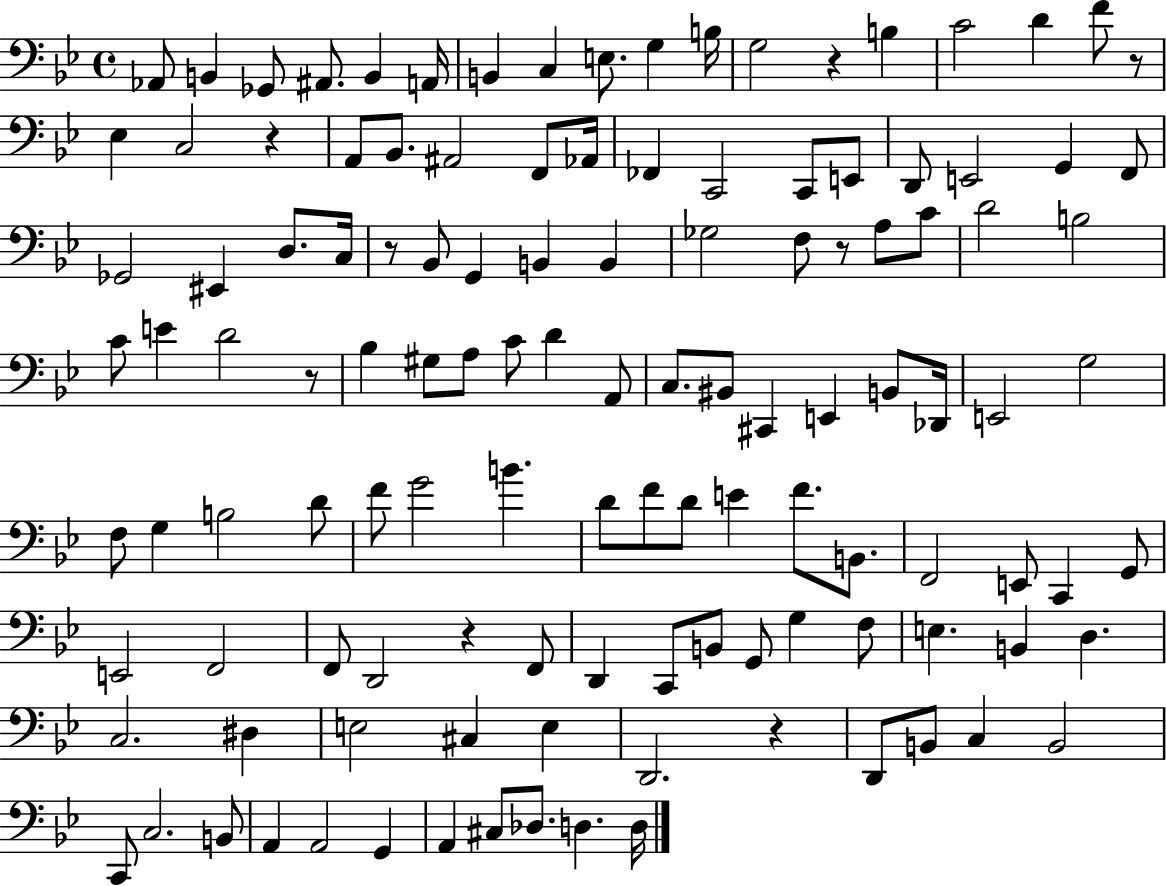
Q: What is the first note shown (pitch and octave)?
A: Ab2